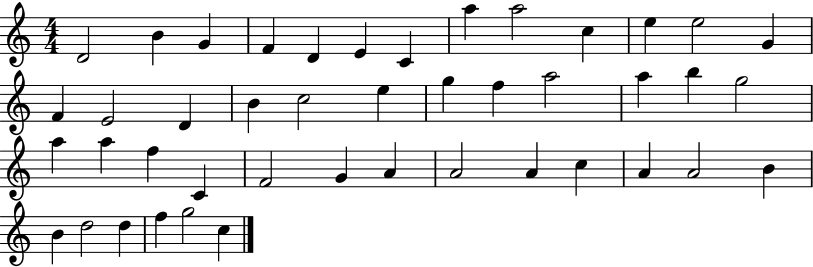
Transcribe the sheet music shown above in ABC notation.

X:1
T:
M:4/4
L:1/8
K:C
D4 B2 G2 | F2 D2 E2 C2 | a2 a4 c2 | e2 e4 G2 |
F2 E4 D2 | B2 c4 e2 | g2 f2 a4 | a2 b2 g4 |
a2 a2 f2 C2 | F4 G2 A2 | A4 A2 c2 | A2 A4 B2 |
B2 d4 d2 | f2 g4 c2 |]